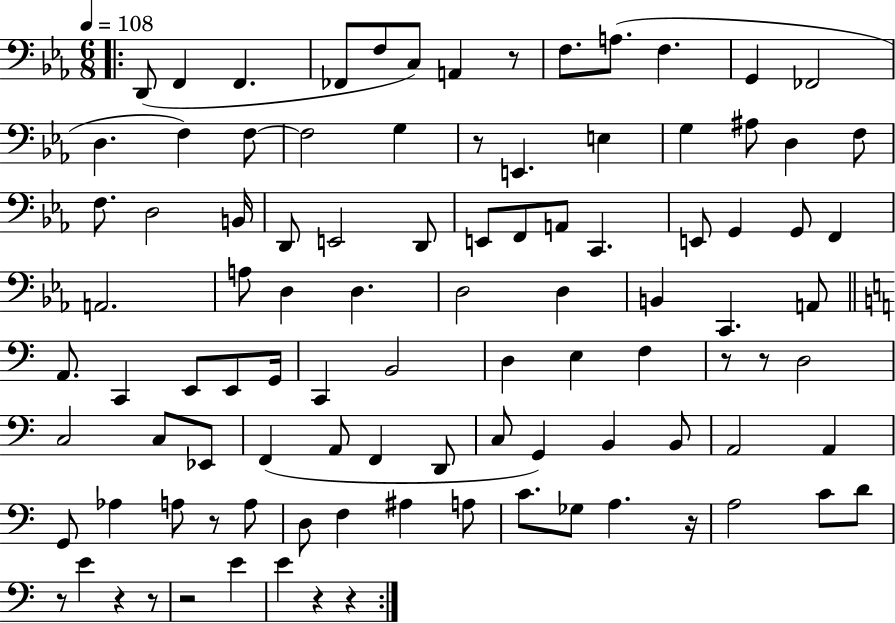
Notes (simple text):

D2/e F2/q F2/q. Fb2/e F3/e C3/e A2/q R/e F3/e. A3/e. F3/q. G2/q Fb2/h D3/q. F3/q F3/e F3/h G3/q R/e E2/q. E3/q G3/q A#3/e D3/q F3/e F3/e. D3/h B2/s D2/e E2/h D2/e E2/e F2/e A2/e C2/q. E2/e G2/q G2/e F2/q A2/h. A3/e D3/q D3/q. D3/h D3/q B2/q C2/q. A2/e A2/e. C2/q E2/e E2/e G2/s C2/q B2/h D3/q E3/q F3/q R/e R/e D3/h C3/h C3/e Eb2/e F2/q A2/e F2/q D2/e C3/e G2/q B2/q B2/e A2/h A2/q G2/e Ab3/q A3/e R/e A3/e D3/e F3/q A#3/q A3/e C4/e. Gb3/e A3/q. R/s A3/h C4/e D4/e R/e E4/q R/q R/e R/h E4/q E4/q R/q R/q